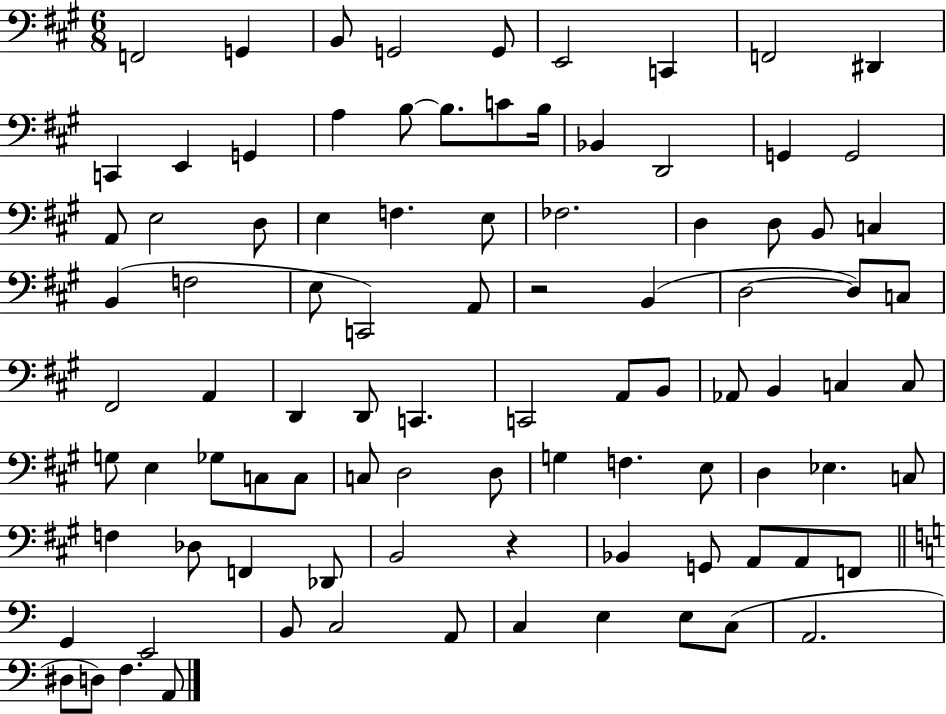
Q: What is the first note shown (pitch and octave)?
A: F2